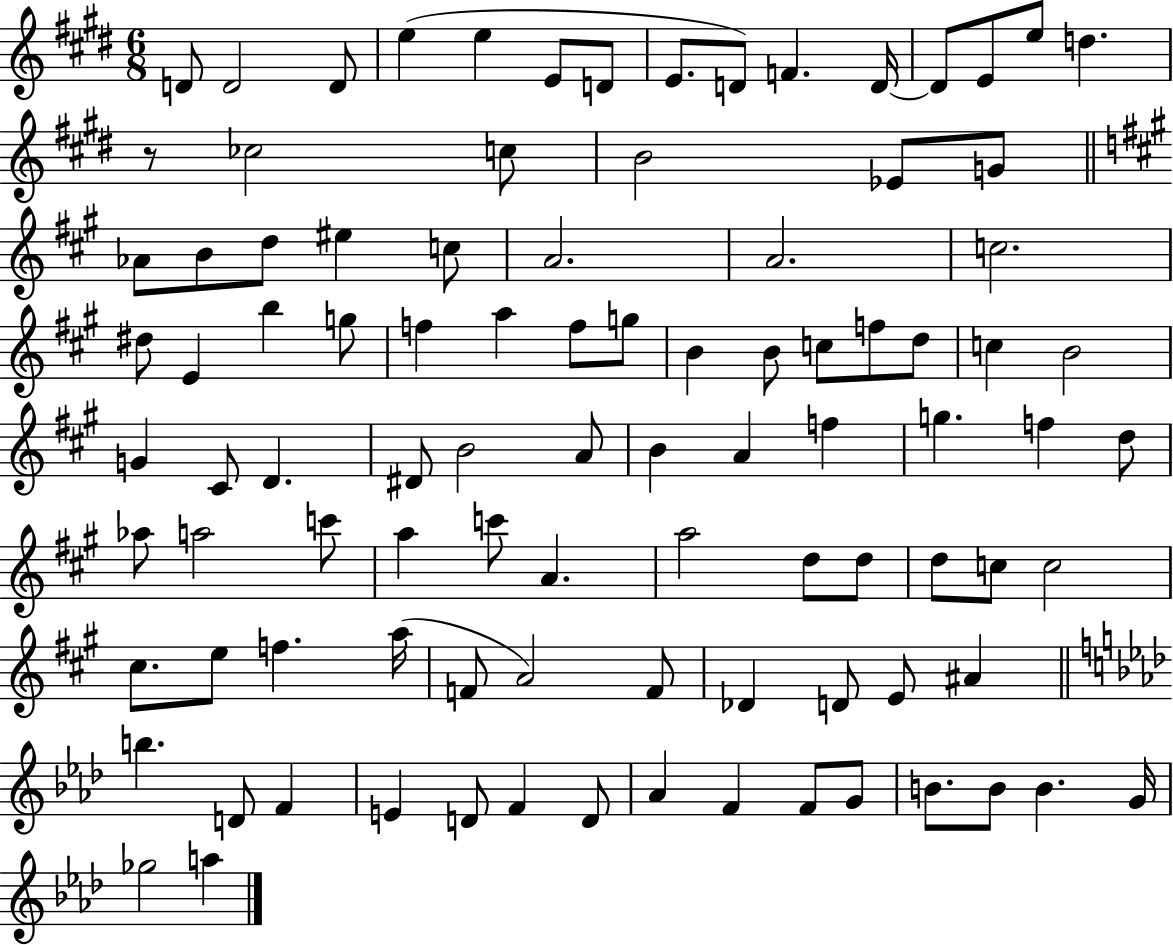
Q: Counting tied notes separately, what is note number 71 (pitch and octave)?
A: A5